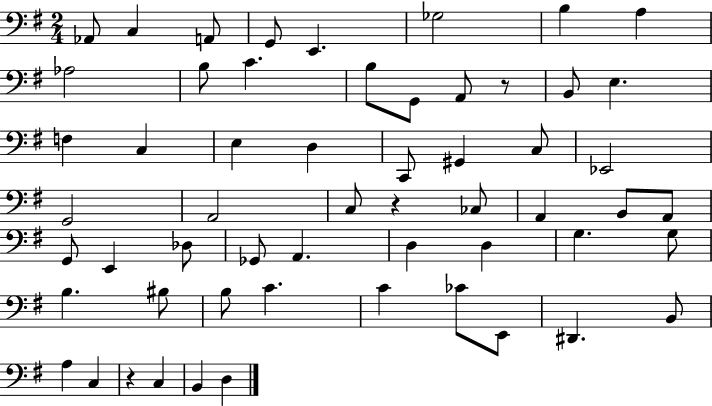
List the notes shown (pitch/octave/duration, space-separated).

Ab2/e C3/q A2/e G2/e E2/q. Gb3/h B3/q A3/q Ab3/h B3/e C4/q. B3/e G2/e A2/e R/e B2/e E3/q. F3/q C3/q E3/q D3/q C2/e G#2/q C3/e Eb2/h G2/h A2/h C3/e R/q Cb3/e A2/q B2/e A2/e G2/e E2/q Db3/e Gb2/e A2/q. D3/q D3/q G3/q. G3/e B3/q. B#3/e B3/e C4/q. C4/q Cb4/e E2/e D#2/q. B2/e A3/q C3/q R/q C3/q B2/q D3/q